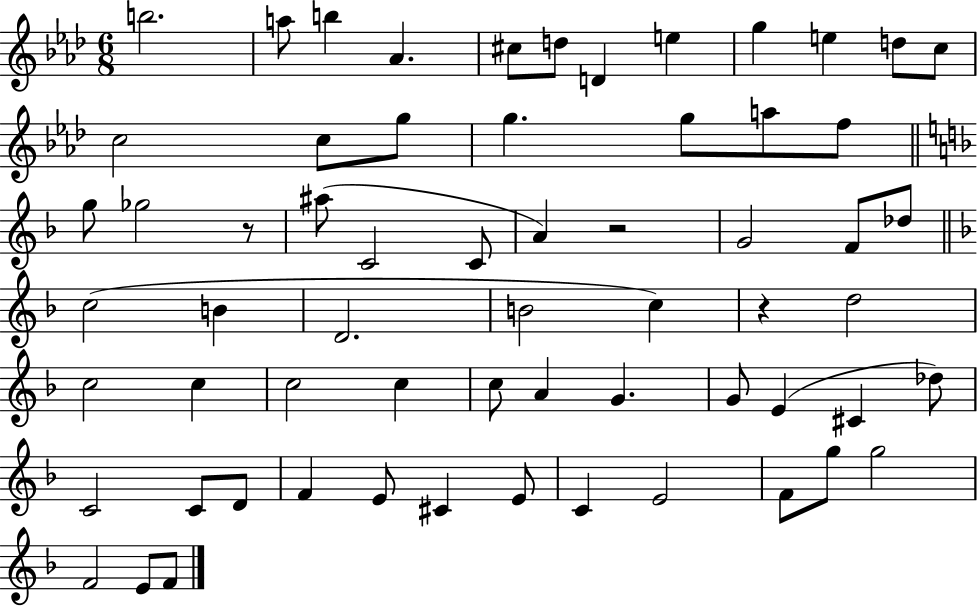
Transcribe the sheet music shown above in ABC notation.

X:1
T:
M:6/8
L:1/8
K:Ab
=b6 | =a =b2 _A3 | ^c =d =D2 =e2 | g2 =e2 =d c |
c4 c g | g3 g =a f ||
K:F
g _g4 z | (^a C4 C | A2) z4 | G4 F _d ||
K:F
(c4 =B2 | D6 | =B4 c2) | z2 d4 |
c4 c2 | c4 c2 | c A2 G3 | G (E2 ^C2 _d) |
C4 C D | F2 E ^C2 E | C2 E4 | F g g4 |
F4 E F |]